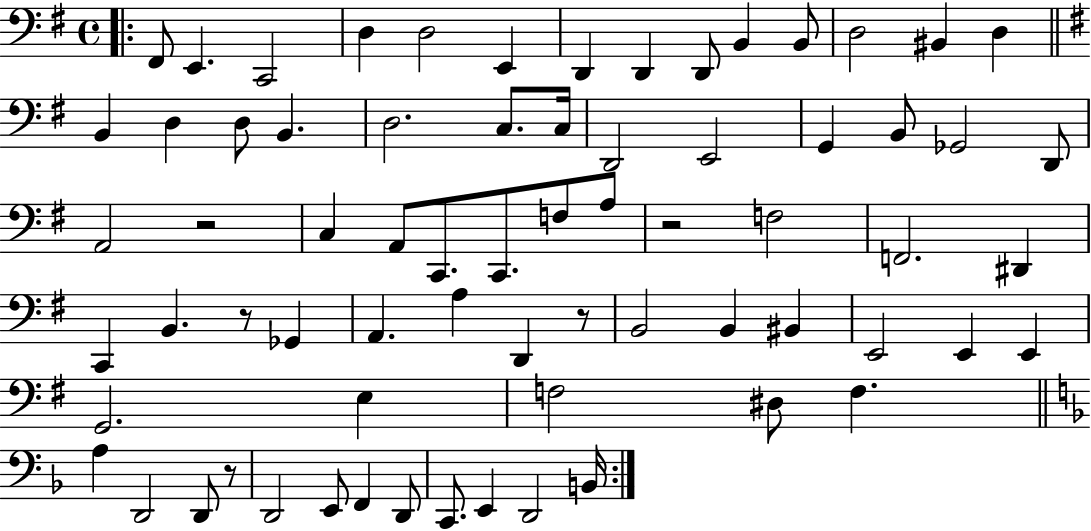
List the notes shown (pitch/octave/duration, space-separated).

F#2/e E2/q. C2/h D3/q D3/h E2/q D2/q D2/q D2/e B2/q B2/e D3/h B#2/q D3/q B2/q D3/q D3/e B2/q. D3/h. C3/e. C3/s D2/h E2/h G2/q B2/e Gb2/h D2/e A2/h R/h C3/q A2/e C2/e. C2/e. F3/e A3/e R/h F3/h F2/h. D#2/q C2/q B2/q. R/e Gb2/q A2/q. A3/q D2/q R/e B2/h B2/q B#2/q E2/h E2/q E2/q G2/h. E3/q F3/h D#3/e F3/q. A3/q D2/h D2/e R/e D2/h E2/e F2/q D2/e C2/e. E2/q D2/h B2/s